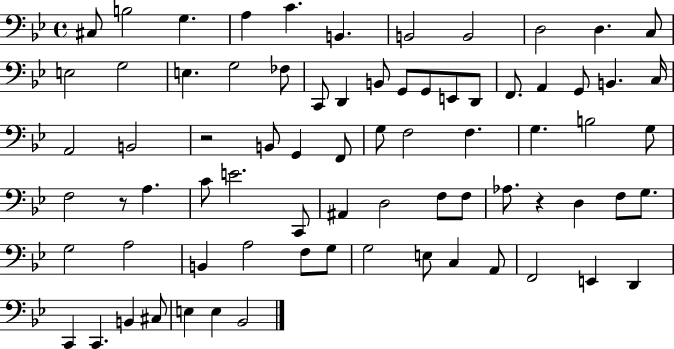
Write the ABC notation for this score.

X:1
T:
M:C
L:1/8
K:Bb clef=bass
^C, =B,4 G,3 | A,2 C3 =B,,3 | =B,,4 =B,,4 | D,4 D,3 C, |
=E,4 G,4 | =E,3 G,4 _F, | C,, D,,2 =B,, G,, G,, =E,, D,, | F,,3/2 A,,2 G,, =B,,3 C,/2 |
A,,4 =B,,4 | z4 =B,, G,,2 F,, | G, F,4 F,3 | G,3 =B,4 G, |
F,4 z A,3 | C =E6 C,, | ^A,,2 D,4 F, F, | _A,3/2 z2 D,2 F, G,3/2 |
G,4 A,4 | =B,,2 A,4 F, G, | G,4 =E, C,2 A,, | F,,4 =E,,2 D,,2 |
C,,2 C,,3 =B,,2 ^C, | =E,2 =E,2 B,,4 |]